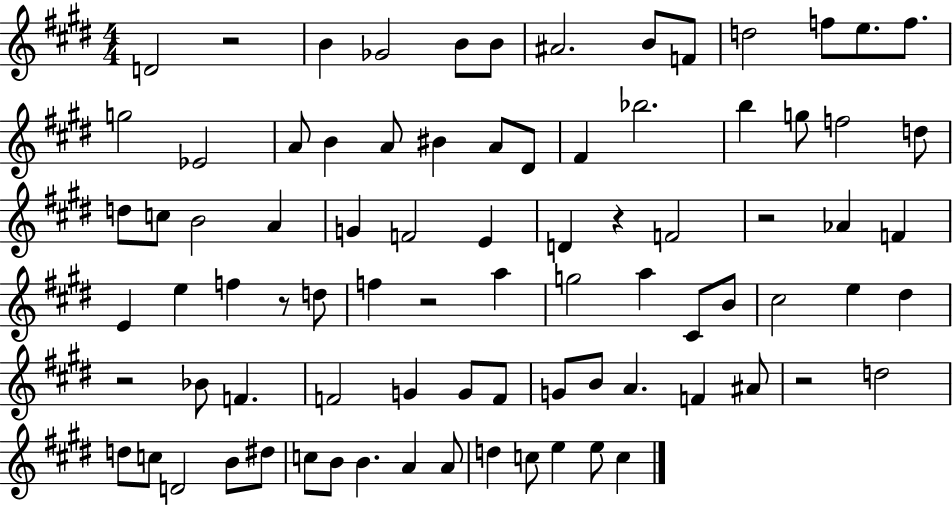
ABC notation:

X:1
T:
M:4/4
L:1/8
K:E
=D4 z4 | B2 _G4 B B | ^A6 B =F | =d4 =f e3/2 =f3/2 |
=g4 _E4 | A B2 A ^B2 A D | F2 _b6 | b2 =g =f4 =d |
=d =c B4 A2 | =G2 =F4 E2 | =D2 z2 =F4 | z4 _A2 =F2 |
E2 e2 =f2 z =d | =f2 z4 a2 | =g4 a2 C B | c4 e2 d2 |
z4 _B =F3 | =F4 =G2 =G =F | =G B A3 =F2 ^A | z4 =d4 |
=d =c =D4 B ^d | =c B B3 A2 A | =d2 =c e2 e =c2 |]